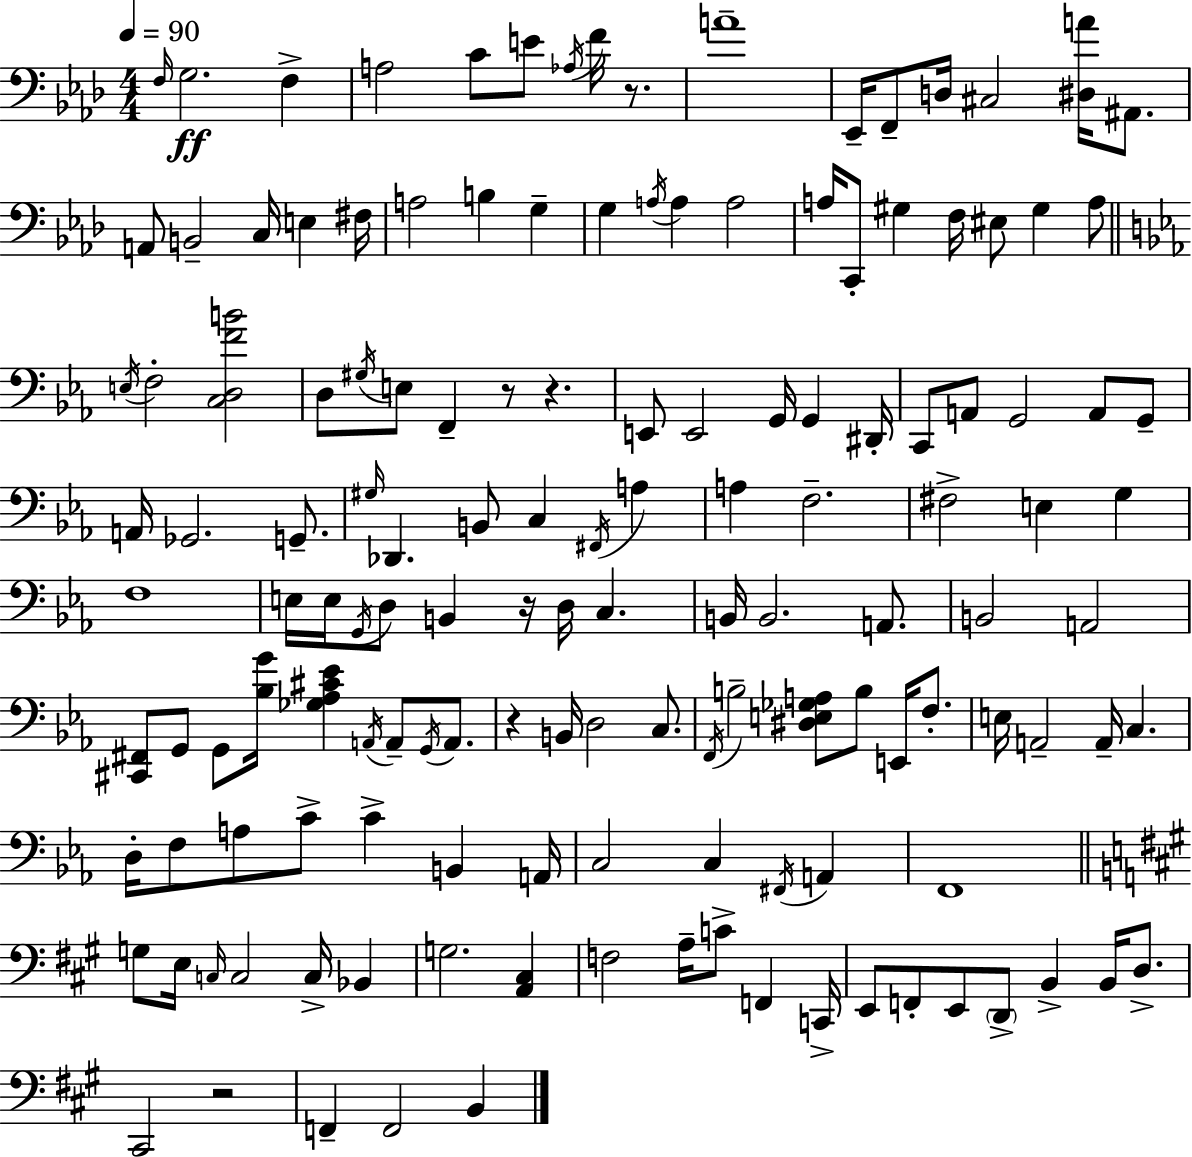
{
  \clef bass
  \numericTimeSignature
  \time 4/4
  \key f \minor
  \tempo 4 = 90
  \grace { f16 }\ff g2. f4-> | a2 c'8 e'8 \acciaccatura { aes16 } f'16 r8. | a'1-- | ees,16-- f,8-- d16 cis2 <dis a'>16 ais,8. | \break a,8 b,2-- c16 e4 fis16 | a2 b4 g4-- | g4 \acciaccatura { a16 } a4 a2 | a16 c,8-. gis4 f16 eis8 gis4 a8 | \break \bar "||" \break \key c \minor \acciaccatura { e16 } f2-. <c d f' b'>2 | d8 \acciaccatura { gis16 } e8 f,4-- r8 r4. | e,8 e,2 g,16 g,4 dis,16-. | c,8 a,8 g,2 a,8 g,8-- | \break a,16 ges,2. g,8.-- | \grace { gis16 } des,4. b,8 c4 \acciaccatura { fis,16 } a4 | a4 f2.-- | fis2-> e4 g4 | \break f1 | e16 e16 \acciaccatura { g,16 } d8 b,4 r16 d16 c4. | b,16 b,2. a,8. | b,2 a,2 | \break <cis, fis,>8 g,8 g,8 <bes g'>16 <ges aes cis' ees'>4 \acciaccatura { a,16 } a,8-- \acciaccatura { g,16 } a,8. | r4 b,16 d2 c8. | \acciaccatura { f,16 } b2-- <dis e ges a>8 b8 e,16 f8.-. | e16 a,2-- a,16-- c4. | \break d16-. f8 a8 c'8-> c'4-> b,4 a,16 | c2 c4 \acciaccatura { fis,16 } a,4 | f,1 | \bar "||" \break \key a \major g8 e16 \grace { c16 } c2 c16-> bes,4 | g2. <a, cis>4 | f2 a16-- c'8-> f,4 c,16-> | e,8 f,8-. e,8 \parenthesize d,8-> b,4-> b,16 d8.-> | \break cis,2 r2 | f,4-- f,2 b,4 | \bar "|."
}